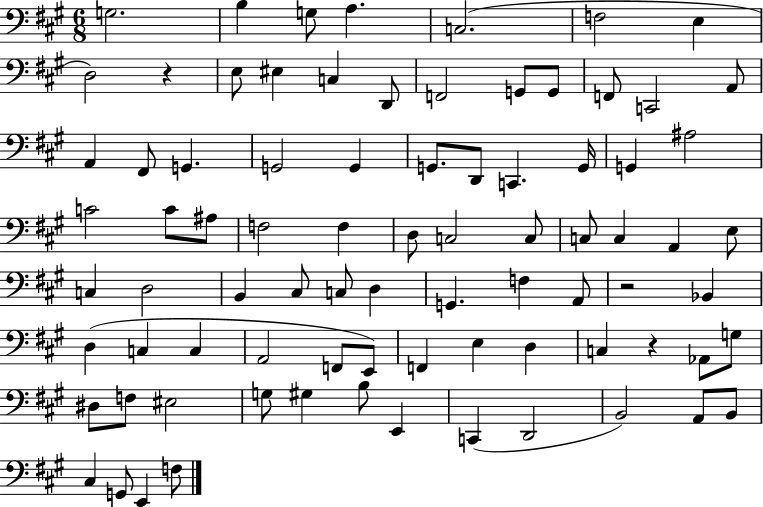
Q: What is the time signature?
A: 6/8